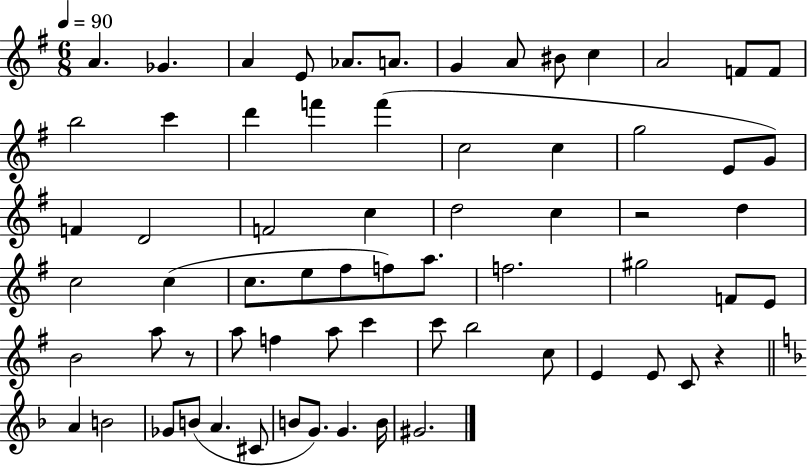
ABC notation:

X:1
T:
M:6/8
L:1/8
Q:1/4=90
K:G
A3 _G3 | A2 E _A3/2 =A3/2 | G2 A ^B c2 | A4 =F =F |
b4 c'2 | d'2 =f'2 (=f'2 | c4 c2 | g4 E G) |
=F2 D4 | =F4 c2 | d4 c2 | z4 d2 |
c4 (c2 | c3/2 e f =f) a3/2 | =f6 | ^g4 =F E |
B4 a z | a =f2 a c'2 | c' b4 c | E2 E C z2 ||
K:F
A2 =B4 | _G (=B A3 ^C | =B G3/2) G3 =B/2 | ^G6 |]